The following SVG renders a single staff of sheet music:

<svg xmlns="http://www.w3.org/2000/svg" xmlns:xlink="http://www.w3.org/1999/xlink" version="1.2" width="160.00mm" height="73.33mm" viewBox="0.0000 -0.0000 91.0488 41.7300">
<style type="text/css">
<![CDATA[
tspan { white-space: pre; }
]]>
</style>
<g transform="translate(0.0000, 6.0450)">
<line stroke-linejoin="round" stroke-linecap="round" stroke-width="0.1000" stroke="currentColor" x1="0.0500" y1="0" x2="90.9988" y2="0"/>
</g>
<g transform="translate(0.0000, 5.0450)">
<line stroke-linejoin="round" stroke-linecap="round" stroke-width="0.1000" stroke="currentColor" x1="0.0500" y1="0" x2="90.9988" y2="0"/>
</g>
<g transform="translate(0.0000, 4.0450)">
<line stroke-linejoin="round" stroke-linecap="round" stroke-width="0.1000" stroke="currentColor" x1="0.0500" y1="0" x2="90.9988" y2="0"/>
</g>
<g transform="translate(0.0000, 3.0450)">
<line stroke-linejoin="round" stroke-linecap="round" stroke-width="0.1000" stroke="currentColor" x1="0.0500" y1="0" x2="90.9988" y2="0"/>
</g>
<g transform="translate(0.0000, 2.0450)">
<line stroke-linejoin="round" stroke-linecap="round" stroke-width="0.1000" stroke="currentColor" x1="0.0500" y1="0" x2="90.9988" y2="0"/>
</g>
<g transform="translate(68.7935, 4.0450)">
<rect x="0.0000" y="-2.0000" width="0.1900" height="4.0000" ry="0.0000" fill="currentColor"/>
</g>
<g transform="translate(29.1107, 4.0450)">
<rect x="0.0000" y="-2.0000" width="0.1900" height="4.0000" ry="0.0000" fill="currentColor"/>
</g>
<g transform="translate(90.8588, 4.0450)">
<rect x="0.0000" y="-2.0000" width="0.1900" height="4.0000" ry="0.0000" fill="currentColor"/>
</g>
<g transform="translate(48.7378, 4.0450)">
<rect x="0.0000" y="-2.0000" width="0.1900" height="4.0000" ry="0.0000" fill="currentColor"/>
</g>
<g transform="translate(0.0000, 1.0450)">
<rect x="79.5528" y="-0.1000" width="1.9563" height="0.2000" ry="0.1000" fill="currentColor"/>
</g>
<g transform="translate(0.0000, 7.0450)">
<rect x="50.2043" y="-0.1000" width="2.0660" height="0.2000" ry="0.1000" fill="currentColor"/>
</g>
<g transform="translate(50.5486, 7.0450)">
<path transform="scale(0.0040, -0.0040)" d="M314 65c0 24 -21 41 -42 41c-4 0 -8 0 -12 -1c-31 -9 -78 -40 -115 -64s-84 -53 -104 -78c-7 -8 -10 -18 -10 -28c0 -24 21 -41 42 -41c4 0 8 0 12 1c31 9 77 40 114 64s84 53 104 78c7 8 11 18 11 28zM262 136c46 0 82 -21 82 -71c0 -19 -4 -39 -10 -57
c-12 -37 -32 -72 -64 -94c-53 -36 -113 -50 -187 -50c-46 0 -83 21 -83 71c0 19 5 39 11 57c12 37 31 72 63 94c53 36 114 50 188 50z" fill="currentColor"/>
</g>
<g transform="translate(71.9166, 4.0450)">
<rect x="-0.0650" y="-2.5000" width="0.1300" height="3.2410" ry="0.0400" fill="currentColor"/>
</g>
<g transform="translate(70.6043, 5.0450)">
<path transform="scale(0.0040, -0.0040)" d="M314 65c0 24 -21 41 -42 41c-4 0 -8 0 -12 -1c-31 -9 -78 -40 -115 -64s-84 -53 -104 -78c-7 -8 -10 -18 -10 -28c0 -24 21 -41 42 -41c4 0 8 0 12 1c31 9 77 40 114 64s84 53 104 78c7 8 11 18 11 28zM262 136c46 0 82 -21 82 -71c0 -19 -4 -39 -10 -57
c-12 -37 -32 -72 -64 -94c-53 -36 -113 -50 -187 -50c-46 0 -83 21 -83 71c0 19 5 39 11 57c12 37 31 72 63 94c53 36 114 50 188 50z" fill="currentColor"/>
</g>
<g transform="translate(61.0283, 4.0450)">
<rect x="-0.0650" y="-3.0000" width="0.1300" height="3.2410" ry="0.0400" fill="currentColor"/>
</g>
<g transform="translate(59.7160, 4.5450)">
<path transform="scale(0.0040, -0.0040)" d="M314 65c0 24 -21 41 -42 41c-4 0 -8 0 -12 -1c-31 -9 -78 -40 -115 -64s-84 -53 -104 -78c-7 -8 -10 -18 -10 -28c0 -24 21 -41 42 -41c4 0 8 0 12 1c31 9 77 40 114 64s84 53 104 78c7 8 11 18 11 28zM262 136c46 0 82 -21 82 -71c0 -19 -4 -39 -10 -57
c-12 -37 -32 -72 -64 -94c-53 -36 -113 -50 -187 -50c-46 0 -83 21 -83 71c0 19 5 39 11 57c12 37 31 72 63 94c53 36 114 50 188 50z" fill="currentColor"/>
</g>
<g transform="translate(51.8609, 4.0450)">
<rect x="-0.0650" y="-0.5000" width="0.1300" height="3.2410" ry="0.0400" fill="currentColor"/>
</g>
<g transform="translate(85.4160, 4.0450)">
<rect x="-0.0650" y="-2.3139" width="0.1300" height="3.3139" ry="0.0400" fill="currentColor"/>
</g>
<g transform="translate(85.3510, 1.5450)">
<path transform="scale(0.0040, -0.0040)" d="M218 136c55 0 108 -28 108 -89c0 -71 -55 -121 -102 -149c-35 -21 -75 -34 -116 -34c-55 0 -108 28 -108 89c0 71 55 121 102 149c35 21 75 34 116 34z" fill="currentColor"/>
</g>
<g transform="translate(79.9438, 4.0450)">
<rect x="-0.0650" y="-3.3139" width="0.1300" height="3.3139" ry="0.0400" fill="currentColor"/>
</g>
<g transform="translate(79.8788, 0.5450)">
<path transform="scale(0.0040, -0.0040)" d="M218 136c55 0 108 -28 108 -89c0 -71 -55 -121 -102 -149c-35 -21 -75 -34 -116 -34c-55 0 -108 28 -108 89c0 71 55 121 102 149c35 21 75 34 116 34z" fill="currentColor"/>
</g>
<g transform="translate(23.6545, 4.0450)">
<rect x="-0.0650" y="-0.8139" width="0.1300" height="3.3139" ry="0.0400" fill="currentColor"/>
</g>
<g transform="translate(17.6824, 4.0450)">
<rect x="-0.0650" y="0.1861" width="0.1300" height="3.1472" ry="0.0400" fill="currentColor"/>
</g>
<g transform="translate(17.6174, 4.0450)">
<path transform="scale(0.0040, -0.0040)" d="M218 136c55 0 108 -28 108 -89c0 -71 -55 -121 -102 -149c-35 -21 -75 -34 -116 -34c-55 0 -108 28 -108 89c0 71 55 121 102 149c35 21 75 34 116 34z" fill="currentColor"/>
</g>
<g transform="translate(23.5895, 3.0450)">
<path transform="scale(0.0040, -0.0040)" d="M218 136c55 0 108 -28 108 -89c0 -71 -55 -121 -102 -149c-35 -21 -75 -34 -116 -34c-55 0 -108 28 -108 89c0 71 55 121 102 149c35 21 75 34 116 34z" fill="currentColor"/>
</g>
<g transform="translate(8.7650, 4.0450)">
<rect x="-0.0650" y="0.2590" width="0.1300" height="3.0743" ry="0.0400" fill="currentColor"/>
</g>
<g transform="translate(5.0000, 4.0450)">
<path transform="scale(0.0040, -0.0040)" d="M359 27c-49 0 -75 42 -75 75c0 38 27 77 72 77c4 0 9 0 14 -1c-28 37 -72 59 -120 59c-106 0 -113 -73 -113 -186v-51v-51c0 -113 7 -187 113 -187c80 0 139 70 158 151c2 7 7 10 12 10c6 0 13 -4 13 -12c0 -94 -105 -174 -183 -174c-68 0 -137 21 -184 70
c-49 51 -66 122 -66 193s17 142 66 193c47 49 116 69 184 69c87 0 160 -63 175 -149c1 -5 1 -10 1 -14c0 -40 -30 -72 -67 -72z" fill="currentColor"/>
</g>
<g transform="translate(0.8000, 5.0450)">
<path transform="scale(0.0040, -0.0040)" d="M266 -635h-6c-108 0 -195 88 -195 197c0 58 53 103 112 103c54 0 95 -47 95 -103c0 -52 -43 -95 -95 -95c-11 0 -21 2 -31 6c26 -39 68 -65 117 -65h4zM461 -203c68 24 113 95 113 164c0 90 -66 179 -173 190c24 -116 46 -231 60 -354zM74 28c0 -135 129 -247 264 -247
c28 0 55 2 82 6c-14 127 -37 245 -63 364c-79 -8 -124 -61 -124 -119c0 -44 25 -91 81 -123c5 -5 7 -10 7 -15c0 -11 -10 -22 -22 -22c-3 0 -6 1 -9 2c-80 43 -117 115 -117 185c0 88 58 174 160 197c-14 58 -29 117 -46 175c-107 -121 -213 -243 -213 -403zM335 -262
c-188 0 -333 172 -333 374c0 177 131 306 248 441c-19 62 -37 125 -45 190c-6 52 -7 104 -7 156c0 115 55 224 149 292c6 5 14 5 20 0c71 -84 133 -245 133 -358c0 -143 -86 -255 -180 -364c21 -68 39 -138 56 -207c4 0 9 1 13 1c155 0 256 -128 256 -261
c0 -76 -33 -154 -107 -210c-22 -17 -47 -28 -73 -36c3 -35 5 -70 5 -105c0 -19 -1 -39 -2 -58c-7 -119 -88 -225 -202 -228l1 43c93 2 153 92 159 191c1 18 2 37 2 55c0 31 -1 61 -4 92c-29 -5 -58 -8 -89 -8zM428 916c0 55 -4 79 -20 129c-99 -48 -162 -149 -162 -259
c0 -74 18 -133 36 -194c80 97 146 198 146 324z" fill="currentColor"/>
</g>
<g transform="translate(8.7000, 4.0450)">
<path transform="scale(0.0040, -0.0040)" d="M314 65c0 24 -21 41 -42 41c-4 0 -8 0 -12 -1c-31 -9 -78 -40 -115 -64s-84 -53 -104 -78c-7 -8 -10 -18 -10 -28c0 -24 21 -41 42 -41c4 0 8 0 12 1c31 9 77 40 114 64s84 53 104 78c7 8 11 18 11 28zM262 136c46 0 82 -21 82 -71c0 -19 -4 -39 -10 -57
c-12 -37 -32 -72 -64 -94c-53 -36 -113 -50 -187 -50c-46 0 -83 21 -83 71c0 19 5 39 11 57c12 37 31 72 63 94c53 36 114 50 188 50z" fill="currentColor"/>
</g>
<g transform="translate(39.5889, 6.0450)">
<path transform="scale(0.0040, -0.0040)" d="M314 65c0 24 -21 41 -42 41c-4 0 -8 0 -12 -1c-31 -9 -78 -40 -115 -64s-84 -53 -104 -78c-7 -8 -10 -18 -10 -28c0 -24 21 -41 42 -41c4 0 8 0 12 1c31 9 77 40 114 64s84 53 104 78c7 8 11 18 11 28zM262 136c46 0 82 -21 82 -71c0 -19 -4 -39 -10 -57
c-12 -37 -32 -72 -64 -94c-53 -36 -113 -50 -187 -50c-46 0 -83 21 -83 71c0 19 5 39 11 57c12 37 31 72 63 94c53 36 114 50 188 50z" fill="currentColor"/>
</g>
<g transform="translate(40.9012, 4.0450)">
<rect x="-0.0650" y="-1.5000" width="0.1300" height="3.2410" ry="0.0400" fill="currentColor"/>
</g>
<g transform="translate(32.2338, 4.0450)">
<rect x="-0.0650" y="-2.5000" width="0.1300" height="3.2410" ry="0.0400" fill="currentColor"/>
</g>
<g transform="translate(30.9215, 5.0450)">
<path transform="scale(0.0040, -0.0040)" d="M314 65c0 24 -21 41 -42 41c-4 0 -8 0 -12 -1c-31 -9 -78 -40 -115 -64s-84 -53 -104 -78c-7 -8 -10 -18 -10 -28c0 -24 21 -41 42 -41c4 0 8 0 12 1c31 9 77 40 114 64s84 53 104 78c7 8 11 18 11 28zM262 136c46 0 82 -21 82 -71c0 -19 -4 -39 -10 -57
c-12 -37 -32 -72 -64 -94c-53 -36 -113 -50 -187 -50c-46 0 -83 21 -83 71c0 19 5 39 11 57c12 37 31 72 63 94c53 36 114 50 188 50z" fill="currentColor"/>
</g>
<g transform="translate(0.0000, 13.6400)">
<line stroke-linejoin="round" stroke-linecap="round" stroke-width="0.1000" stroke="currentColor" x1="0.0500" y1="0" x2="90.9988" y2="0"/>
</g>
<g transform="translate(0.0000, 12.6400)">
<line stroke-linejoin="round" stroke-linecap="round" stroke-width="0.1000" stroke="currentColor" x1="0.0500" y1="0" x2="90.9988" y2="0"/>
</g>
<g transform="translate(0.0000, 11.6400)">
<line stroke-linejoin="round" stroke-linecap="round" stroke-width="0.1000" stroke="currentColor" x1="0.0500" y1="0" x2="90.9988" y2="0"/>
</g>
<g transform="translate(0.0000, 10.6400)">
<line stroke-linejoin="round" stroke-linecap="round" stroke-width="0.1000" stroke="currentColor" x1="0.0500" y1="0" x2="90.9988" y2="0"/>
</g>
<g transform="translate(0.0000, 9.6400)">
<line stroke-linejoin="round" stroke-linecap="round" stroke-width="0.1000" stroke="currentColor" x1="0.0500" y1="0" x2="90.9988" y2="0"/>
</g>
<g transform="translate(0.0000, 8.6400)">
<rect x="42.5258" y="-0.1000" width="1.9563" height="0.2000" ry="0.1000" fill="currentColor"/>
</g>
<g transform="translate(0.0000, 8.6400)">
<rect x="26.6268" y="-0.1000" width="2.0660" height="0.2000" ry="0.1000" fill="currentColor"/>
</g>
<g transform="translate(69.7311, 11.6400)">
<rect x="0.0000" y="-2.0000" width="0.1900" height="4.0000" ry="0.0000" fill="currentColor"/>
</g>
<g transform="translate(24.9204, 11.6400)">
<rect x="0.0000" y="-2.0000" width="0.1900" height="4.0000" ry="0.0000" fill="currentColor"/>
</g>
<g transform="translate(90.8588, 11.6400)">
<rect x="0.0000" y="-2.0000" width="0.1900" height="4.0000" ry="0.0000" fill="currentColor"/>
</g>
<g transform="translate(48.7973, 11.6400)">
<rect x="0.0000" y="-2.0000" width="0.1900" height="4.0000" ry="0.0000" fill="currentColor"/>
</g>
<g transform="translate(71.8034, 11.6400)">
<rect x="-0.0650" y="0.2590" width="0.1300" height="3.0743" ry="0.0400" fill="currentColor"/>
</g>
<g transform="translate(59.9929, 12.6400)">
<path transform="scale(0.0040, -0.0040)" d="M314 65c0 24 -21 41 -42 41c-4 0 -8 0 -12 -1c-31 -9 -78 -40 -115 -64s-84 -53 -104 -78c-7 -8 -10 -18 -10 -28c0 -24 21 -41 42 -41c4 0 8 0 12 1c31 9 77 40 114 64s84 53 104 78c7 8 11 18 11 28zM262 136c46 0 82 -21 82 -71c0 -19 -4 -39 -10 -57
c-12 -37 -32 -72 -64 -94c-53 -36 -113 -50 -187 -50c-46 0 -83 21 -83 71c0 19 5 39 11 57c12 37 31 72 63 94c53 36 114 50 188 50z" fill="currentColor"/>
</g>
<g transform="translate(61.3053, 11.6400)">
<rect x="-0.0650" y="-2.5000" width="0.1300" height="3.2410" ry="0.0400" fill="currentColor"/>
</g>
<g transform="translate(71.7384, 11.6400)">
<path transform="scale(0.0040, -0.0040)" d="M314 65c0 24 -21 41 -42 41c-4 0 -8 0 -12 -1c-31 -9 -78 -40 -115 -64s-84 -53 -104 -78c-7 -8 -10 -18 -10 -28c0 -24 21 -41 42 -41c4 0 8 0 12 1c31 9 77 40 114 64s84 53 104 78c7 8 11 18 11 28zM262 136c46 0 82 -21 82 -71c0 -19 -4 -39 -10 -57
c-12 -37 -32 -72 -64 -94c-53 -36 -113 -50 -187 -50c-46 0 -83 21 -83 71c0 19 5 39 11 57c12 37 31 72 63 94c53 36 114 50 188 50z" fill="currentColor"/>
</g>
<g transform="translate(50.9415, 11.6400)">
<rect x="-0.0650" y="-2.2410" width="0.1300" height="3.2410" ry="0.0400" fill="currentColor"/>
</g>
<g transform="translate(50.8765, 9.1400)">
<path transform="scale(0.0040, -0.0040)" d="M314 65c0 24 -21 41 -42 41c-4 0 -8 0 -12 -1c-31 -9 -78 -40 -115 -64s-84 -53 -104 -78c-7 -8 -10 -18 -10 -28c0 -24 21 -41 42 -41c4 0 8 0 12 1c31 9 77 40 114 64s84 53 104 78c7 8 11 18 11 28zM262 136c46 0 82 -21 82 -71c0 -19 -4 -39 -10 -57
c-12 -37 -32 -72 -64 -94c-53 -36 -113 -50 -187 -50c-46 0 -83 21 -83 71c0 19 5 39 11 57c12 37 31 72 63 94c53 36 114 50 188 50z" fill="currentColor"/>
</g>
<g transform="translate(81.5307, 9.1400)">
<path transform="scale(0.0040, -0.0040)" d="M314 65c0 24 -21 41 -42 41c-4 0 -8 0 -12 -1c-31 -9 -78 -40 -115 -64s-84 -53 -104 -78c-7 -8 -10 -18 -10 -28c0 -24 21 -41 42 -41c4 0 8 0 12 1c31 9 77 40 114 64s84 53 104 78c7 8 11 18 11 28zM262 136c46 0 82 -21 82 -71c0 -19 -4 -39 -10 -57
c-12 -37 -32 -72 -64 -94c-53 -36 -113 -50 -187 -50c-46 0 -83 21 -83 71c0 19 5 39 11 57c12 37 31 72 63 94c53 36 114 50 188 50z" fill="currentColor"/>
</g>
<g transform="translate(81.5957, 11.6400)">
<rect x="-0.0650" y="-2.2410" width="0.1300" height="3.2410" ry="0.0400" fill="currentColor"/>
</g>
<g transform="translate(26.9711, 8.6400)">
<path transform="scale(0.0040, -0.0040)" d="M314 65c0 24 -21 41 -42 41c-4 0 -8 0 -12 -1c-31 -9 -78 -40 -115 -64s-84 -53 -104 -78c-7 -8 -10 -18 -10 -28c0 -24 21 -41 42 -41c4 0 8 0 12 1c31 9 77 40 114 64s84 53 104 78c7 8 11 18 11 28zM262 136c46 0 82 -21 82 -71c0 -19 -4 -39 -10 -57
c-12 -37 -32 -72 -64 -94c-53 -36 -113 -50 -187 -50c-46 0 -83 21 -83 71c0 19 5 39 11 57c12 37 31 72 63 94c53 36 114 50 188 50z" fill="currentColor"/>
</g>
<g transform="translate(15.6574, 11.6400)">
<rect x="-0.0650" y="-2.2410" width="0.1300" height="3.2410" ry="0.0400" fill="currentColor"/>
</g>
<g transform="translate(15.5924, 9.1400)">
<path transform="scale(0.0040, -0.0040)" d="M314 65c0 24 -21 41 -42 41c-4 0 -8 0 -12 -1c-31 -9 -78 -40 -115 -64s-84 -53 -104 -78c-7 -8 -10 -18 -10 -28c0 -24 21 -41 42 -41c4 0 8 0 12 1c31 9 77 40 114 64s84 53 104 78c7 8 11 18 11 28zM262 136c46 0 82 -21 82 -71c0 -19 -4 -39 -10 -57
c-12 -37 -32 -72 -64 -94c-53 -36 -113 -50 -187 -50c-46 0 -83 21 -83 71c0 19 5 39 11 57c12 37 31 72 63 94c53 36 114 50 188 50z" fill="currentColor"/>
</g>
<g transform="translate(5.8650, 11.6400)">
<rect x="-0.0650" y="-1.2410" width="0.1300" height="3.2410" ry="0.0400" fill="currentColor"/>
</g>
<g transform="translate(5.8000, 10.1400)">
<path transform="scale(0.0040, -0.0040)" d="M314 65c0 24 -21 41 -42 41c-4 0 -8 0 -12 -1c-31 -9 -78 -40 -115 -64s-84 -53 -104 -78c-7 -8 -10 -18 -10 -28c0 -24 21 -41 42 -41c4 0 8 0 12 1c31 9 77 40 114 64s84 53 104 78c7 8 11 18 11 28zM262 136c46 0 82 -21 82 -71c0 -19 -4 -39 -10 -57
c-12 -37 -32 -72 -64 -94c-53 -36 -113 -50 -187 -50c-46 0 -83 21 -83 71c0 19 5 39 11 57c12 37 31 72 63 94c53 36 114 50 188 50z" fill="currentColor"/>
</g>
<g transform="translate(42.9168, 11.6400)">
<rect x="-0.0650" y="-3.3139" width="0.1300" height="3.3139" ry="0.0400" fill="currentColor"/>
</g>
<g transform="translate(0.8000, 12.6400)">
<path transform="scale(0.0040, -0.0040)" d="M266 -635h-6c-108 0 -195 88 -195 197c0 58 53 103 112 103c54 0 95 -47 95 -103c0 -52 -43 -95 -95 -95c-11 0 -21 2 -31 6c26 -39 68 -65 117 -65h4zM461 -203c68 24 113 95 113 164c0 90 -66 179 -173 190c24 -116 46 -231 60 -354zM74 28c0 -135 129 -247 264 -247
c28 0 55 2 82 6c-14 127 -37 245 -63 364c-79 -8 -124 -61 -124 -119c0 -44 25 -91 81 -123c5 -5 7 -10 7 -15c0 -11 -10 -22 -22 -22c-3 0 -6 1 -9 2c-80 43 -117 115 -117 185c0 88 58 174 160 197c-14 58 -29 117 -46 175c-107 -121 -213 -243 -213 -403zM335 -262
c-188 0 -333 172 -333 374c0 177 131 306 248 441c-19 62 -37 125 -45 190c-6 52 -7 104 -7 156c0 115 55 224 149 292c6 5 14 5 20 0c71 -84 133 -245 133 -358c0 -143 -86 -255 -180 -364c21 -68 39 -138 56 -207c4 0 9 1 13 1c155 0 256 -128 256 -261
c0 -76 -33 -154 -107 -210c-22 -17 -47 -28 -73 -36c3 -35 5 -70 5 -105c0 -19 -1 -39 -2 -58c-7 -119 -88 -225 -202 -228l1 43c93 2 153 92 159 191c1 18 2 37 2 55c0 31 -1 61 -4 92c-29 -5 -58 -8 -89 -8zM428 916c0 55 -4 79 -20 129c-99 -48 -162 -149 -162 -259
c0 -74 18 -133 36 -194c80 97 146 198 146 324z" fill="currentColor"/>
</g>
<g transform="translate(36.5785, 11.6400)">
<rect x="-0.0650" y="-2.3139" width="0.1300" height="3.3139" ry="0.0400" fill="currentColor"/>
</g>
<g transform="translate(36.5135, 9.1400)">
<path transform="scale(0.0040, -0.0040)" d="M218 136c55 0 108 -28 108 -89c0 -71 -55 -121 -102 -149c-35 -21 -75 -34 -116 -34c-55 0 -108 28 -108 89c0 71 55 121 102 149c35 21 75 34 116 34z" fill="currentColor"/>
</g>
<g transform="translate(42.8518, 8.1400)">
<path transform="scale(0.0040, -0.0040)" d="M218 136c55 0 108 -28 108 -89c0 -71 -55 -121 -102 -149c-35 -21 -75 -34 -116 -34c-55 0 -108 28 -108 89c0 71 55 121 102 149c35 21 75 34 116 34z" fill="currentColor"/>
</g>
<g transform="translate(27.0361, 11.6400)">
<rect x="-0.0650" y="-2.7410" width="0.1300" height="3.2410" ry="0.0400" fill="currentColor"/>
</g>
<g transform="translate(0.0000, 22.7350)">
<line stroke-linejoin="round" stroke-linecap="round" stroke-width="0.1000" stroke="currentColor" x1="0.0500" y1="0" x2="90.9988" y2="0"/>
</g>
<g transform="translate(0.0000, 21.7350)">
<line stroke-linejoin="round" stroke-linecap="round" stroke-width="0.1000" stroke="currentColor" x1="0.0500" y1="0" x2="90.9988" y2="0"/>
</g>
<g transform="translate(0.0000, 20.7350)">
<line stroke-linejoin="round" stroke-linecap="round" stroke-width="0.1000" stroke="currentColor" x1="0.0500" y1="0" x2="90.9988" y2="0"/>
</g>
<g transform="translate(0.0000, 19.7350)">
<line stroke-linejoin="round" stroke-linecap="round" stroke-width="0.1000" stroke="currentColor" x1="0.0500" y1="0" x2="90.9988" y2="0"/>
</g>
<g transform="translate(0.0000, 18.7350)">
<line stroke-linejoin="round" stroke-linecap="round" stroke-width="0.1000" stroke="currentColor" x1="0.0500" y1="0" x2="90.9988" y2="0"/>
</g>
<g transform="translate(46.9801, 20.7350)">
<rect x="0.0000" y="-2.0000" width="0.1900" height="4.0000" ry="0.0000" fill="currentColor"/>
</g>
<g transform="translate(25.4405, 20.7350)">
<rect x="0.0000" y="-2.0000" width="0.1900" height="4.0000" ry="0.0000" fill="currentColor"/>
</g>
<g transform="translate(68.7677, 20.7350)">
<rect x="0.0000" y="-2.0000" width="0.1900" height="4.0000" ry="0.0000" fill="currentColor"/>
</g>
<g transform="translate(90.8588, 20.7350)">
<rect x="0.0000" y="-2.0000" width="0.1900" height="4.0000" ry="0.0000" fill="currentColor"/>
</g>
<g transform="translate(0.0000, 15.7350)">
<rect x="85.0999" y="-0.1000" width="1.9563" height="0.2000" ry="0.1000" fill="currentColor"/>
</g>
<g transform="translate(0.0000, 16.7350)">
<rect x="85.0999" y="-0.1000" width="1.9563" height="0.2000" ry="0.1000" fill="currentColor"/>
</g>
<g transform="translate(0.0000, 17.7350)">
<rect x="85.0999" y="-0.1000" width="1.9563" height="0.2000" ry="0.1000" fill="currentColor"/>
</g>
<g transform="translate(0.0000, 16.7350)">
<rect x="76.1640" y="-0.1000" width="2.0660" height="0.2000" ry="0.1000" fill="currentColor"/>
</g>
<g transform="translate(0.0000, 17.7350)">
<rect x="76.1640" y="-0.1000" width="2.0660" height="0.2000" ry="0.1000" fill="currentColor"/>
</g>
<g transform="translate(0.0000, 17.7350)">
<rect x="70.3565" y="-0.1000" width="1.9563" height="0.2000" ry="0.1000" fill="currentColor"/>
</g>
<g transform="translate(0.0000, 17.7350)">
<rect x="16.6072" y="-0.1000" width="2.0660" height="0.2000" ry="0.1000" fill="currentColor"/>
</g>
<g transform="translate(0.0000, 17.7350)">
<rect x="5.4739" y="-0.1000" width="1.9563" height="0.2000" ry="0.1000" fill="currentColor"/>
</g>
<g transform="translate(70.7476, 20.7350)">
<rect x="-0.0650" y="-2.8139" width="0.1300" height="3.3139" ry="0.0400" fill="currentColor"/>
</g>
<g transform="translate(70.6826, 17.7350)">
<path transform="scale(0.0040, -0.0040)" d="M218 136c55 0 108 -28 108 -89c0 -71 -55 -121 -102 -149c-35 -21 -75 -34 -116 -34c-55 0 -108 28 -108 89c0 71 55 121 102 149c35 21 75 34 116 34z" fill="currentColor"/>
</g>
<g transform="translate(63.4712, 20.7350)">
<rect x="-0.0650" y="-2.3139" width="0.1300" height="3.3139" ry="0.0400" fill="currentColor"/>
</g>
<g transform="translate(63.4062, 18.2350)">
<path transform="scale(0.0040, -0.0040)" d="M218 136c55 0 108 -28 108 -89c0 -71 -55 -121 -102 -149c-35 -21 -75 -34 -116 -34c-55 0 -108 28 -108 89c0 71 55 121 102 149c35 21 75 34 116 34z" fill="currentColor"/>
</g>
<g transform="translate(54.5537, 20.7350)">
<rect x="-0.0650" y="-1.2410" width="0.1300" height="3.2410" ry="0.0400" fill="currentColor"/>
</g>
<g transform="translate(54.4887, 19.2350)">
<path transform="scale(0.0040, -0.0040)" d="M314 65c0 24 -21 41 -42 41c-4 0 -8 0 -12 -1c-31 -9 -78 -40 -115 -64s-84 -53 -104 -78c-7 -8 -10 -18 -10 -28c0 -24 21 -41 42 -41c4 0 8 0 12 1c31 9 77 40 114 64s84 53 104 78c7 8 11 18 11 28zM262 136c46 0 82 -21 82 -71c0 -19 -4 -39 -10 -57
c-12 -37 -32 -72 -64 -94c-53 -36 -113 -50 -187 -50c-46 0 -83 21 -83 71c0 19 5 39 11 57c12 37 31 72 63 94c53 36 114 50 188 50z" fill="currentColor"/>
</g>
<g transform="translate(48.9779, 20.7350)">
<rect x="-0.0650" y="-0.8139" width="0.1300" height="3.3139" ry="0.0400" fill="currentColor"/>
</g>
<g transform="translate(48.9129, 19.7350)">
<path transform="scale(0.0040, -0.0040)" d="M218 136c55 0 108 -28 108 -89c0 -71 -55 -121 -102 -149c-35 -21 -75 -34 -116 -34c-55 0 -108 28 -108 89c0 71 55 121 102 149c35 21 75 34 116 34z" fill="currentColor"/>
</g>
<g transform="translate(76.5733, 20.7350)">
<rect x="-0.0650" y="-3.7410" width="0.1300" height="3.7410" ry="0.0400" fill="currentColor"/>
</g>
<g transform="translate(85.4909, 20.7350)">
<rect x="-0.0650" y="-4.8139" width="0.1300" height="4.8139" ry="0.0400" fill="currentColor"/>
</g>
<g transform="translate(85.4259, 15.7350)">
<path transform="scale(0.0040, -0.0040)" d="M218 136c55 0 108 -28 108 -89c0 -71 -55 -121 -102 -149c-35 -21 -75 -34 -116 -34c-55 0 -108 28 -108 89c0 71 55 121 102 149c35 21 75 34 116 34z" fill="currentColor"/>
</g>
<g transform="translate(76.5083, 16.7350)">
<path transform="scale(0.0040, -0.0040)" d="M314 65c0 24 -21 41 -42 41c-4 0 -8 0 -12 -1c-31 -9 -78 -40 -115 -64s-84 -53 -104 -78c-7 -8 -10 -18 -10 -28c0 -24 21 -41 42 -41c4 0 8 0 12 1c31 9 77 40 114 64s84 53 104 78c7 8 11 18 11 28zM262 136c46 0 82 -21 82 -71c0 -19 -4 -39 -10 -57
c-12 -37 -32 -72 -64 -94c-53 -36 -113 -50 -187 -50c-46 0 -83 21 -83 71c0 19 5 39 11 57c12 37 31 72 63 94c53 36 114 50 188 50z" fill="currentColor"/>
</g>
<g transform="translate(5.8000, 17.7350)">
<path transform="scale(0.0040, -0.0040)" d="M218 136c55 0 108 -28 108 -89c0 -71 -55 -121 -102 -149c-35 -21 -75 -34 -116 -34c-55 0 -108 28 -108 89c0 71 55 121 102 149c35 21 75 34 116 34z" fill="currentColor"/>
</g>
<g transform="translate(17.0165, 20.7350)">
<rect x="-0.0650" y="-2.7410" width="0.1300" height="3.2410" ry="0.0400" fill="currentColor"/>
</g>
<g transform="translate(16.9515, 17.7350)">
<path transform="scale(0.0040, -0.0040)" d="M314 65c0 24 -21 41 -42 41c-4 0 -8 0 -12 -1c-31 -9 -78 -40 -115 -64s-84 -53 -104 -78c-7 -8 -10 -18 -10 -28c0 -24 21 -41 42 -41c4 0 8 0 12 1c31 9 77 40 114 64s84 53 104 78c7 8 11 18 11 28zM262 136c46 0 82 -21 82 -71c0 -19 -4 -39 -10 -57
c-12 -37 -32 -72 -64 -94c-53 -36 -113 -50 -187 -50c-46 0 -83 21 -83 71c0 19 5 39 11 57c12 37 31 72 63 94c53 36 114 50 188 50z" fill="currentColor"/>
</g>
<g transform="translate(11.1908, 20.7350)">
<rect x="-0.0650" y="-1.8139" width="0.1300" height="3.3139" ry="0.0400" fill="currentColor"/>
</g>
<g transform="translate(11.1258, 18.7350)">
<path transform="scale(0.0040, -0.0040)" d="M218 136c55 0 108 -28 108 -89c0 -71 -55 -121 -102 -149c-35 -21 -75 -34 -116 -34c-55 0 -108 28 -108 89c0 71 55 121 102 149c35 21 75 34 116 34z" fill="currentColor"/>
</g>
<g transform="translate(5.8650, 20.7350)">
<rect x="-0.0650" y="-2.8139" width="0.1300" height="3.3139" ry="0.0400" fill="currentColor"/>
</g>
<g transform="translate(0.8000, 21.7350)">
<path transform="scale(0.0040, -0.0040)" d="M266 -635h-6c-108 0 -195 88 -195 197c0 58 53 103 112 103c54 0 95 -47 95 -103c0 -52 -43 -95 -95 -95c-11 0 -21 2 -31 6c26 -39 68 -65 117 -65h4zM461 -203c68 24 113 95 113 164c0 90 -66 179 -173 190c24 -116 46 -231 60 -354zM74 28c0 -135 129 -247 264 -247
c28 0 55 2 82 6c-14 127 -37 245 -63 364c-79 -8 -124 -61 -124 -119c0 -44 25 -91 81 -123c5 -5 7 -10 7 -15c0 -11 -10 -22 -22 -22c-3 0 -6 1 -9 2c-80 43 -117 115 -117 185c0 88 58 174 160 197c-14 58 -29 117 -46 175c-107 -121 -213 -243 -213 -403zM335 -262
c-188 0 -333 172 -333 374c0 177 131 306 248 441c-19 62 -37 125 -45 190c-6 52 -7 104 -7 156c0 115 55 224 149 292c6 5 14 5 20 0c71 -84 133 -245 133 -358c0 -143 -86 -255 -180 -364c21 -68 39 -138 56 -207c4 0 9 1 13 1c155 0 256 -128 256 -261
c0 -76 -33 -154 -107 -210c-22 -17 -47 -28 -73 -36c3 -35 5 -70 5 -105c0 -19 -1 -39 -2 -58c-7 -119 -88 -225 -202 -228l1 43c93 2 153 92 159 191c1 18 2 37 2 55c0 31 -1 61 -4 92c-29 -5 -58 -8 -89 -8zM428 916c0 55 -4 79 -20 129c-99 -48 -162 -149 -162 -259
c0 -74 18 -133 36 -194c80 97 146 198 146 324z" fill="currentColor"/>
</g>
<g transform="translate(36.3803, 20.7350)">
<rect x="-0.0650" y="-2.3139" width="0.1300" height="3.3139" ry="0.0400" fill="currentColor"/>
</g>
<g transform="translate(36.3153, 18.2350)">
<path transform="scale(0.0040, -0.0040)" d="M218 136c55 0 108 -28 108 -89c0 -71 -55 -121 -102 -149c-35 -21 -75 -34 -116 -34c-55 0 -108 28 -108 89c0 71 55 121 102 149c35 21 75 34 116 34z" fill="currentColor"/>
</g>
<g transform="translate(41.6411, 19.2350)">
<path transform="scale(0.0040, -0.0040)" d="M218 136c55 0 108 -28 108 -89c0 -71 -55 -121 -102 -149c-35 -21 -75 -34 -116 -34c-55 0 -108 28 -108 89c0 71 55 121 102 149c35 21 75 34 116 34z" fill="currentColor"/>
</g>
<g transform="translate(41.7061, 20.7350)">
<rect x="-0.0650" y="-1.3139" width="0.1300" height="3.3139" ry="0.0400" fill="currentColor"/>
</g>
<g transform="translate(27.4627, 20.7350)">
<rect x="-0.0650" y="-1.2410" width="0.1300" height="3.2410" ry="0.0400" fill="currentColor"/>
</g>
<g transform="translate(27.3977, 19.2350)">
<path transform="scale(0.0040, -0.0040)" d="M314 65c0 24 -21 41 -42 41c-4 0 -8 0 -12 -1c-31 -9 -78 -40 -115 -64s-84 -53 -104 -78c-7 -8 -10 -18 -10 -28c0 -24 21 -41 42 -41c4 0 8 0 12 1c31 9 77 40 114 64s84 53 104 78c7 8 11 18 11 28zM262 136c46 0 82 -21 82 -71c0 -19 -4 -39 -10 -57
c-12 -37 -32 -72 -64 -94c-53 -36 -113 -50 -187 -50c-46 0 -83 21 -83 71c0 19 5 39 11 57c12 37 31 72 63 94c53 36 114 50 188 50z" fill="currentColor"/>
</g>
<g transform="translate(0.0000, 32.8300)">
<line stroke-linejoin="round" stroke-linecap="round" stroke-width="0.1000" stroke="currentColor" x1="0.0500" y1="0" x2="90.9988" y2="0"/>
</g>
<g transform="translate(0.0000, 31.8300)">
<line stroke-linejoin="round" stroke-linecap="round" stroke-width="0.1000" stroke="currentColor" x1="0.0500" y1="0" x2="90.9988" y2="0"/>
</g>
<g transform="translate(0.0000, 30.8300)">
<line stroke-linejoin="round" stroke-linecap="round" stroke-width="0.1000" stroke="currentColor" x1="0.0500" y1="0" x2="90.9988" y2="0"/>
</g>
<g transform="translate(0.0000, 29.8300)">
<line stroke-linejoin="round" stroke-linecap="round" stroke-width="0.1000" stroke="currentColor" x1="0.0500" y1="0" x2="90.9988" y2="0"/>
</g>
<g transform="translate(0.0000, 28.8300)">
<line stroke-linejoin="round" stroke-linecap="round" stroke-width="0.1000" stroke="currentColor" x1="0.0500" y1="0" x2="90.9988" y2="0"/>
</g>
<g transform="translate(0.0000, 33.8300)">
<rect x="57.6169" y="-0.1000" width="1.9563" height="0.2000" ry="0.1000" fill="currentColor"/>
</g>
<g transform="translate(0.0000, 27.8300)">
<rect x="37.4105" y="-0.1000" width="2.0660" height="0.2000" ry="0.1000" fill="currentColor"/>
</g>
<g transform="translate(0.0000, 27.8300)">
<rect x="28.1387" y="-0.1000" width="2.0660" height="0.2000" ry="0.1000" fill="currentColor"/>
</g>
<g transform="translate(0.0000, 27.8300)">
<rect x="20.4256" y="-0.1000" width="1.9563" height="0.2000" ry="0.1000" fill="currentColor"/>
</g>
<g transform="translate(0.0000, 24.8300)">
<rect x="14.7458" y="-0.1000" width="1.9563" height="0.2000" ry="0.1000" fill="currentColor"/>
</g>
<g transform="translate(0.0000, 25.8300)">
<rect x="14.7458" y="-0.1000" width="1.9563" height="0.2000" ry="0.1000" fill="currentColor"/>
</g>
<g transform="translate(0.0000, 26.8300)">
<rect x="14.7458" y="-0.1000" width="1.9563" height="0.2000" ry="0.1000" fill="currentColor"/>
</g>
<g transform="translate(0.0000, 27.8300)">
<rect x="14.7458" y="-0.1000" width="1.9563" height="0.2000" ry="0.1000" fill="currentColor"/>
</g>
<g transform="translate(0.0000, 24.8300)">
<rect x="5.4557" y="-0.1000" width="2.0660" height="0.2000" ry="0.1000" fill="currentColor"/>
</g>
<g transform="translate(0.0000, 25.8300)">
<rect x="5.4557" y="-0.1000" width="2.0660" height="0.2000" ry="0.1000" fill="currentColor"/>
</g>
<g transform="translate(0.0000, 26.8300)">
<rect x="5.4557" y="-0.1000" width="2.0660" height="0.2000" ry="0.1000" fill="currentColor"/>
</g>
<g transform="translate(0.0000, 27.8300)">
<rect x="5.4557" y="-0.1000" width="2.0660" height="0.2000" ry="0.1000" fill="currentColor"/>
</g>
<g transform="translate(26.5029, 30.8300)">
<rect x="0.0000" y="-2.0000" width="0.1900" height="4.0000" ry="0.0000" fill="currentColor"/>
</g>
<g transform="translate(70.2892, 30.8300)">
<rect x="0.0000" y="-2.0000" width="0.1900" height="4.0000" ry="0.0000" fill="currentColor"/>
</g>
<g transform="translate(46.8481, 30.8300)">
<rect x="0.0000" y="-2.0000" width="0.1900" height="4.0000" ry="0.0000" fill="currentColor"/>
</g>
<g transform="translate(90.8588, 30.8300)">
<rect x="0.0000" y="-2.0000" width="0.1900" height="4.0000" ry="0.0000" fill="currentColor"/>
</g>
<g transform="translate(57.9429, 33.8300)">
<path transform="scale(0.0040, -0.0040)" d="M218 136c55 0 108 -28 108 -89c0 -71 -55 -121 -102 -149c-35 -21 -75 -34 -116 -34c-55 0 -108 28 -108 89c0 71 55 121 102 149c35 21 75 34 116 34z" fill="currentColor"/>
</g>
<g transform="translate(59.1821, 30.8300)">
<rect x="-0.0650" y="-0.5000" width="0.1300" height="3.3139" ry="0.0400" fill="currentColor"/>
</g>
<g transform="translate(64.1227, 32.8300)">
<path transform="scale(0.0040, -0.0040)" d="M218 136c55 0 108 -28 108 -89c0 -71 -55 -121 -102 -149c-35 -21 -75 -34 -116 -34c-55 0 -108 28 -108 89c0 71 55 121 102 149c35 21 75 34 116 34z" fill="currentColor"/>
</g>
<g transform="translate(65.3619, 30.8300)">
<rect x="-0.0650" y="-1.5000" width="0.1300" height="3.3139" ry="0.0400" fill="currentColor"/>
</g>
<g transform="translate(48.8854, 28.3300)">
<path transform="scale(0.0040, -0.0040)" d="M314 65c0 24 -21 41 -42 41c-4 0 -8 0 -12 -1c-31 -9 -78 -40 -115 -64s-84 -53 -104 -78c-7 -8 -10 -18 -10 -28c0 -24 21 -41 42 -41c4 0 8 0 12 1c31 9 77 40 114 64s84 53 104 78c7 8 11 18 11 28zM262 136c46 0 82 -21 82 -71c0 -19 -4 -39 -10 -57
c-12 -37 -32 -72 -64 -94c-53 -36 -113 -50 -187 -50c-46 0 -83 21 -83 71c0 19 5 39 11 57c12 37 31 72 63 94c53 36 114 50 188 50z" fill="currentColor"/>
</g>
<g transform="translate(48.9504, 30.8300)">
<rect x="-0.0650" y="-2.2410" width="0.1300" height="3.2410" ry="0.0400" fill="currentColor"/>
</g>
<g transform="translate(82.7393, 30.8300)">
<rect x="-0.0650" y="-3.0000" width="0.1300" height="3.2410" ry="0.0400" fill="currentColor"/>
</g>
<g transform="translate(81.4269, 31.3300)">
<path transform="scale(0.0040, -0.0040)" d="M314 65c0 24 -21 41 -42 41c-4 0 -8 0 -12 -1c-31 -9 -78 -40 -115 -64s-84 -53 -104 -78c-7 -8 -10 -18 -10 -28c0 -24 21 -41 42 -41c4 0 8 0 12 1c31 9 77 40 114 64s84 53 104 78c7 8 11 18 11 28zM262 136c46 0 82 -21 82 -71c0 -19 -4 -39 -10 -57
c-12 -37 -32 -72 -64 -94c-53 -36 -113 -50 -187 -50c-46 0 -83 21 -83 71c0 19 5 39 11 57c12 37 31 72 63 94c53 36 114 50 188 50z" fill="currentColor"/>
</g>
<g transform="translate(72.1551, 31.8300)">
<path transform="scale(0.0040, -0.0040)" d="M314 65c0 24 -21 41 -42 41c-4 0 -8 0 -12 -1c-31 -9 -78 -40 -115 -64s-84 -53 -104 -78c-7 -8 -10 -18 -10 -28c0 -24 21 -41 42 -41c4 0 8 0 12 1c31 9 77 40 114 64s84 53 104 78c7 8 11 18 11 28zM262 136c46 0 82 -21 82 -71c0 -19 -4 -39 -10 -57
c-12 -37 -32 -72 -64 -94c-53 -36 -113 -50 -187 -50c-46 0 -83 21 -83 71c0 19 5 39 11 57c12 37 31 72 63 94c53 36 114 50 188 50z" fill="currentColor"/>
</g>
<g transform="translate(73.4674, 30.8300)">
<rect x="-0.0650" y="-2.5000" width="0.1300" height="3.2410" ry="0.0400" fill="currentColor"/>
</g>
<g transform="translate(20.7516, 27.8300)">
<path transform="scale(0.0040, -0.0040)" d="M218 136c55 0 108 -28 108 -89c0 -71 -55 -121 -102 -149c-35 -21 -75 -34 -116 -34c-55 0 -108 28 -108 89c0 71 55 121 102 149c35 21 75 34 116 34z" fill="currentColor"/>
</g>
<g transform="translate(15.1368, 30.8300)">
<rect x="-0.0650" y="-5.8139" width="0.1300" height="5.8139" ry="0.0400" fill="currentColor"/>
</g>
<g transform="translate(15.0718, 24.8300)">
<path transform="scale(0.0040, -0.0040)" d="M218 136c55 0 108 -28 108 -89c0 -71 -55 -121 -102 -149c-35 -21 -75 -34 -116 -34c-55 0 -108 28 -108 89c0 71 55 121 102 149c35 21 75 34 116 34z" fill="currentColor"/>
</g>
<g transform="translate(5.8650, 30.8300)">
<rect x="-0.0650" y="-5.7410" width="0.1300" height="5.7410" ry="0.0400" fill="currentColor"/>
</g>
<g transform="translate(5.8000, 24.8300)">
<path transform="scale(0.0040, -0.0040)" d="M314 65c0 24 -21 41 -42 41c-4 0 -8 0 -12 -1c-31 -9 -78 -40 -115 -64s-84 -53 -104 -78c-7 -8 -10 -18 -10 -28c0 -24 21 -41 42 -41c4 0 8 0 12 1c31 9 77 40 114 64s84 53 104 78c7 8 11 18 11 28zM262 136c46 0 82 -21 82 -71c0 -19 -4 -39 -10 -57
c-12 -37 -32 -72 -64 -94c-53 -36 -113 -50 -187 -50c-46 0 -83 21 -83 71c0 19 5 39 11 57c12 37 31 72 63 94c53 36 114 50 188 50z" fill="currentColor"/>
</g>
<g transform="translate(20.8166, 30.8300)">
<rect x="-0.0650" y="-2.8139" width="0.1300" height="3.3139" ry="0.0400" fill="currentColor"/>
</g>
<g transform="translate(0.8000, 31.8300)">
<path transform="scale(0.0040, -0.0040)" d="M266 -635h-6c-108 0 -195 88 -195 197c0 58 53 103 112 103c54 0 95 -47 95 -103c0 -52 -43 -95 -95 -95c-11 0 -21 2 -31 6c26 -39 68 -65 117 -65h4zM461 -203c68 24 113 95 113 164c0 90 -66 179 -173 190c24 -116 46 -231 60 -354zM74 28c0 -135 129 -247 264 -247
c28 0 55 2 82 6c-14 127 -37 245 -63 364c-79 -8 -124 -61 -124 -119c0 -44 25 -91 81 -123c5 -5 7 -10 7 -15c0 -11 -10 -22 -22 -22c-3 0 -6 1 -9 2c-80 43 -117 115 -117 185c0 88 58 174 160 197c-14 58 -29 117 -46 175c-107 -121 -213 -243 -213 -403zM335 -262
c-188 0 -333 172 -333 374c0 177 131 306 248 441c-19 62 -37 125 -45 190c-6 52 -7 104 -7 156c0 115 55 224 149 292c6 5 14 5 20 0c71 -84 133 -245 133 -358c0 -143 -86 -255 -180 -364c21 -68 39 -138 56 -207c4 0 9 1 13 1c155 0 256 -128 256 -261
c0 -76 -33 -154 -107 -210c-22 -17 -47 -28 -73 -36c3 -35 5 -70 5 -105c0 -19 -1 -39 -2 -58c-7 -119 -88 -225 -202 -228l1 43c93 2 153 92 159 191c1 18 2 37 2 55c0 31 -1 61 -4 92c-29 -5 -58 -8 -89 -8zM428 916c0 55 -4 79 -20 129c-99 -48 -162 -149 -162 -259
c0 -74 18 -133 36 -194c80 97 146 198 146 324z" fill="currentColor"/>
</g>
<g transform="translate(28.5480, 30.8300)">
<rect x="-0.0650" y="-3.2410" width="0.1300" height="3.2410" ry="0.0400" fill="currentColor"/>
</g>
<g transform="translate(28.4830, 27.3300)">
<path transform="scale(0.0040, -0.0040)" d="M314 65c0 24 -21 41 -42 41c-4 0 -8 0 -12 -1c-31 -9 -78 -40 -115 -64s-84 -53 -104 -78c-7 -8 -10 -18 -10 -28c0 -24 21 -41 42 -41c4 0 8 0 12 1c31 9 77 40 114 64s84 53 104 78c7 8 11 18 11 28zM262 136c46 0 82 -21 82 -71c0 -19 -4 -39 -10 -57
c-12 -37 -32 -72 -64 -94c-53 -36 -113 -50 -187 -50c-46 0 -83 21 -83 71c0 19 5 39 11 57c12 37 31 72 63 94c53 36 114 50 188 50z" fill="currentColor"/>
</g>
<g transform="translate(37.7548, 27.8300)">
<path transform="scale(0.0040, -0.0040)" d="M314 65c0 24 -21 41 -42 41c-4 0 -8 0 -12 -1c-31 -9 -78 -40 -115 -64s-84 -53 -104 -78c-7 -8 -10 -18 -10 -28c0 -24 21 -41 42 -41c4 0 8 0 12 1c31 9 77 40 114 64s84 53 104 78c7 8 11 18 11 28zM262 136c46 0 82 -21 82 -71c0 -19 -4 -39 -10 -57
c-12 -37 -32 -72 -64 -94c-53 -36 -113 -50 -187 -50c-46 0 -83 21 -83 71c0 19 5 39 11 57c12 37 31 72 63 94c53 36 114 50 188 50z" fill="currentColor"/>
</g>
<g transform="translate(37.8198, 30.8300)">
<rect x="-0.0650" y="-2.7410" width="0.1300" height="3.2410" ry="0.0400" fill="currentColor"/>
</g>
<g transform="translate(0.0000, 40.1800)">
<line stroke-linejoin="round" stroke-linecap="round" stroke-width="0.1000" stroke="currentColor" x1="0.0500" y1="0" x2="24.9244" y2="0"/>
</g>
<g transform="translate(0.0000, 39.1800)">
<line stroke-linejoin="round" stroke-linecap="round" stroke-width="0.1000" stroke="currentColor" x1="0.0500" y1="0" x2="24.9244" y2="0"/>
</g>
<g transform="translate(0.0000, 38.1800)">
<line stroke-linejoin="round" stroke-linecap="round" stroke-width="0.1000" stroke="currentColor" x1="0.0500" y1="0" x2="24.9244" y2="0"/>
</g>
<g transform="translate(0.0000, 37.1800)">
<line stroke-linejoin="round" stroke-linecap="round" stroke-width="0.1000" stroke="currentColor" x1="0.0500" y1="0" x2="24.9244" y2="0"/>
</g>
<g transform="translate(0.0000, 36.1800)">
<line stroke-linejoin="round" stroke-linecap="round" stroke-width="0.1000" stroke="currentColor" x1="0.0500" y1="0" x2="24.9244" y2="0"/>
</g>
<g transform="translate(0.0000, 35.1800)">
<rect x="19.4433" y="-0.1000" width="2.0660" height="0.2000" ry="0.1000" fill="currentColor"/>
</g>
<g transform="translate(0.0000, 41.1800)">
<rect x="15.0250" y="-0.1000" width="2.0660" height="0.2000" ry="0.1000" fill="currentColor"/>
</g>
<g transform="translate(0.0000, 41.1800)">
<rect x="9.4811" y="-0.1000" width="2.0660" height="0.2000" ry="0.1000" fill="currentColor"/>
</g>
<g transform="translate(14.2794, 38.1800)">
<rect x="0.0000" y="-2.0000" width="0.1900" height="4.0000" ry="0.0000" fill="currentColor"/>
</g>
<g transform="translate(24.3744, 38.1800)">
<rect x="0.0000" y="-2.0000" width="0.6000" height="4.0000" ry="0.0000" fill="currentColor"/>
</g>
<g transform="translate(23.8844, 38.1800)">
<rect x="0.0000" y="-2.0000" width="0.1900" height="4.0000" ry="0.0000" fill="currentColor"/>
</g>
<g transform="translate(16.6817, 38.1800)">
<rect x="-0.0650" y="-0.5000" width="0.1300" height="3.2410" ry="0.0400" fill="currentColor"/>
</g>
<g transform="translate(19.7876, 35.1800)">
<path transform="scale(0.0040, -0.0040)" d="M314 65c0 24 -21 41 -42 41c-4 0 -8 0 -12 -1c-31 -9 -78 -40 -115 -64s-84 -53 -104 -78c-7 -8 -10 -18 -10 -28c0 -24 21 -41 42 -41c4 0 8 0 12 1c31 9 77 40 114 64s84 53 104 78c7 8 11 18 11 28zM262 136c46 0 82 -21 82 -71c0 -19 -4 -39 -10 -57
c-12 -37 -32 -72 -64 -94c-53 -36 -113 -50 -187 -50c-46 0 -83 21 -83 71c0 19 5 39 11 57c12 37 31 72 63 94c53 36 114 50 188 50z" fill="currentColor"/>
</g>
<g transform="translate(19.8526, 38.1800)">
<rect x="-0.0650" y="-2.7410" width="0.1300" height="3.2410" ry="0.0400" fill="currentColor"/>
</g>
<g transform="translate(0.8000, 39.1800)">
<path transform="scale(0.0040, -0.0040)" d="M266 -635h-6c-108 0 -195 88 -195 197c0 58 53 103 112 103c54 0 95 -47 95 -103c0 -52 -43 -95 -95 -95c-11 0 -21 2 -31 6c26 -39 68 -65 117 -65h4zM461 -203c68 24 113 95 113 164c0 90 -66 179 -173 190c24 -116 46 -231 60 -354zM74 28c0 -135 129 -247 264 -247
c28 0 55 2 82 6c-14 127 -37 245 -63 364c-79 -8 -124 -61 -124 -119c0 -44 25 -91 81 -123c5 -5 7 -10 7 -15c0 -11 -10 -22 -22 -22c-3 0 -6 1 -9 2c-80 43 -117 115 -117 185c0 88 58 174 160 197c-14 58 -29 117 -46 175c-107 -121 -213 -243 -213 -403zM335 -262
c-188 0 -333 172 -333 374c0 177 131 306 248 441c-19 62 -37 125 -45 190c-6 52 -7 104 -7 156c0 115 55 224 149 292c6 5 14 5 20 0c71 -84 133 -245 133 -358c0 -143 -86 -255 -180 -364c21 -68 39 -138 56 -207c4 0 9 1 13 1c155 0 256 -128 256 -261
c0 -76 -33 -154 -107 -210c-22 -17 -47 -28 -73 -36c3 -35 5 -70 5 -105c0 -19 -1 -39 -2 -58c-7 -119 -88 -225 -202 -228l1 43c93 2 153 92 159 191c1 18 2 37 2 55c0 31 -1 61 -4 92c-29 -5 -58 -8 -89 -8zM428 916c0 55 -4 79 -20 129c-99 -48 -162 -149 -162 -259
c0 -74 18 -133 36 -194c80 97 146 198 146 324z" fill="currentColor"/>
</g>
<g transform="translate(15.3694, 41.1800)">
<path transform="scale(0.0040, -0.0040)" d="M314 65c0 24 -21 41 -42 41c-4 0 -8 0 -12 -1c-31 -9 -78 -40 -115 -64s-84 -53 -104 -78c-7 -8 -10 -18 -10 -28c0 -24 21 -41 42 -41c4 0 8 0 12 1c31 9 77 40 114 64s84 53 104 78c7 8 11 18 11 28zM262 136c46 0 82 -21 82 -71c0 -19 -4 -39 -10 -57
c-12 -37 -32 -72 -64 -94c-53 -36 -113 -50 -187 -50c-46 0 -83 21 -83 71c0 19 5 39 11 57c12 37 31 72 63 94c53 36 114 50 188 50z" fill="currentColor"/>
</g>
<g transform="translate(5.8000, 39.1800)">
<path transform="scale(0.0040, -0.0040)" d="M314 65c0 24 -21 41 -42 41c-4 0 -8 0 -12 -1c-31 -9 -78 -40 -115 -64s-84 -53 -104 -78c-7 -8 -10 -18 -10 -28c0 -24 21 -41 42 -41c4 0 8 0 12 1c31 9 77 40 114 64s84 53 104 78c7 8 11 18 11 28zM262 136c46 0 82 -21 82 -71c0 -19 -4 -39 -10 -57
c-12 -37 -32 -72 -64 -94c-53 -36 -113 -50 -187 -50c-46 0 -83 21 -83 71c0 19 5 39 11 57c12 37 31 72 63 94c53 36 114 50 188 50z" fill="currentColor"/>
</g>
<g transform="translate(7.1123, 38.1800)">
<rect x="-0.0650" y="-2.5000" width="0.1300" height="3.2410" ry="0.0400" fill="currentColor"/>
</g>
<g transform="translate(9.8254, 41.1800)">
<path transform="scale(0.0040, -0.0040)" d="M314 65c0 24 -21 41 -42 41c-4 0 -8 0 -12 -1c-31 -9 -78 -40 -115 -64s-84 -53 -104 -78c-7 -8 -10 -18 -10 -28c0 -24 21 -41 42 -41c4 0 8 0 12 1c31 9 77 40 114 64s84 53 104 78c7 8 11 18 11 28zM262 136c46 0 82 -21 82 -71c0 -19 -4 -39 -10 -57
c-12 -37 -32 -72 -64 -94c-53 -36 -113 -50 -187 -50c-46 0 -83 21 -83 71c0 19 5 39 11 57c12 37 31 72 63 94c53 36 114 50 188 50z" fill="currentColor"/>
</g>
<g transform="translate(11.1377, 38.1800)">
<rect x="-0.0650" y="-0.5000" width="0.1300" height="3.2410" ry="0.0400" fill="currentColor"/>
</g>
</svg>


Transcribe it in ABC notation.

X:1
T:
M:C
L:1/8
K:C
B4 B2 d2 | G4 E4 | C4 A4 | G4 b2 g2 |
e4 g4 | a4 g2 b2 | g4 G4 | B4 g4 |
a2 f2 a4 | e4 g2 e2 | d2 e4 g2 | a2 c'4 e'2 |
g'4 g'2 a2 | b4 a4 | g4 C2 E2 | G4 A4 |
G4 C4 | C4 a4 |]